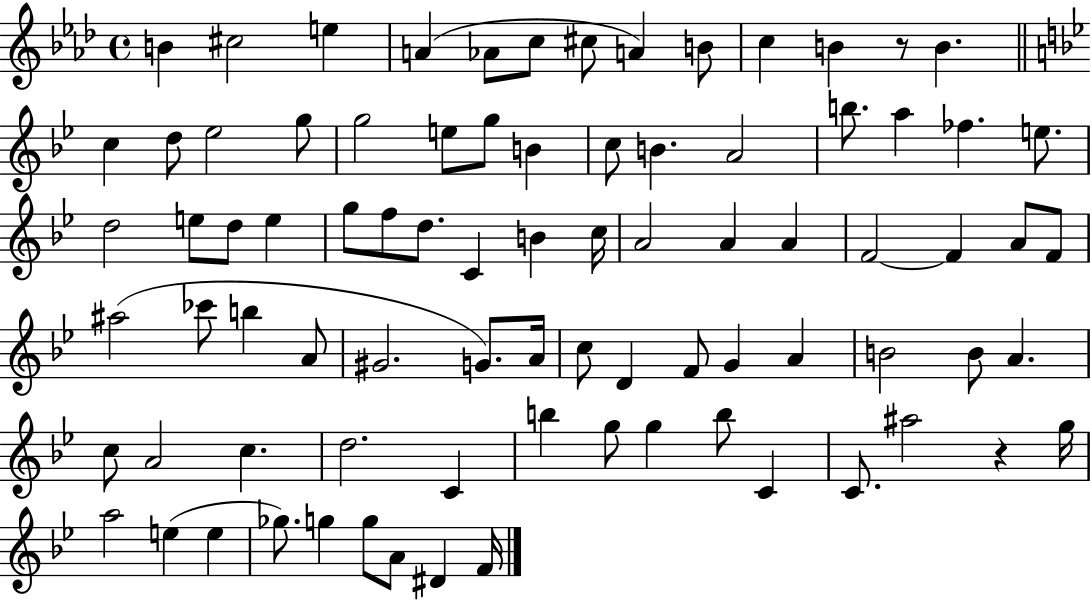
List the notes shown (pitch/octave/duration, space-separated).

B4/q C#5/h E5/q A4/q Ab4/e C5/e C#5/e A4/q B4/e C5/q B4/q R/e B4/q. C5/q D5/e Eb5/h G5/e G5/h E5/e G5/e B4/q C5/e B4/q. A4/h B5/e. A5/q Fb5/q. E5/e. D5/h E5/e D5/e E5/q G5/e F5/e D5/e. C4/q B4/q C5/s A4/h A4/q A4/q F4/h F4/q A4/e F4/e A#5/h Cb6/e B5/q A4/e G#4/h. G4/e. A4/s C5/e D4/q F4/e G4/q A4/q B4/h B4/e A4/q. C5/e A4/h C5/q. D5/h. C4/q B5/q G5/e G5/q B5/e C4/q C4/e. A#5/h R/q G5/s A5/h E5/q E5/q Gb5/e. G5/q G5/e A4/e D#4/q F4/s